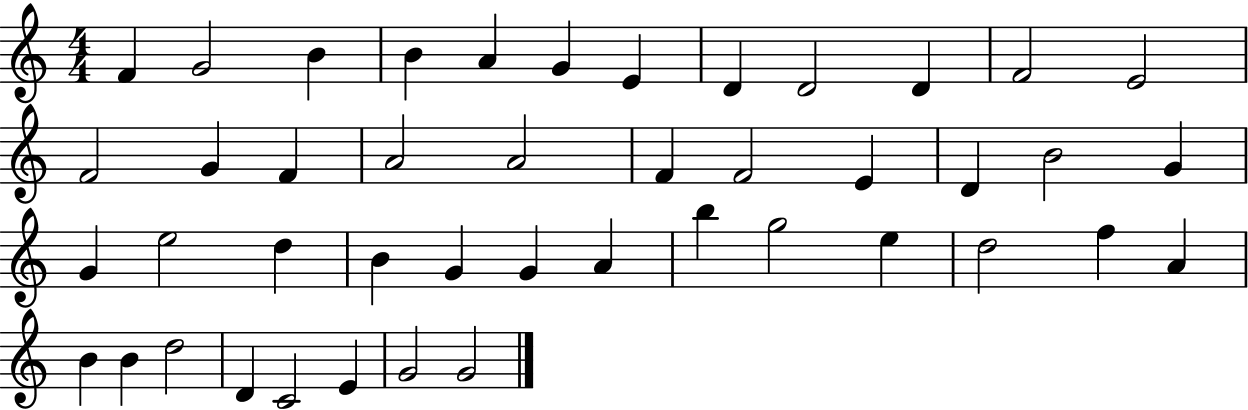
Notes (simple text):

F4/q G4/h B4/q B4/q A4/q G4/q E4/q D4/q D4/h D4/q F4/h E4/h F4/h G4/q F4/q A4/h A4/h F4/q F4/h E4/q D4/q B4/h G4/q G4/q E5/h D5/q B4/q G4/q G4/q A4/q B5/q G5/h E5/q D5/h F5/q A4/q B4/q B4/q D5/h D4/q C4/h E4/q G4/h G4/h